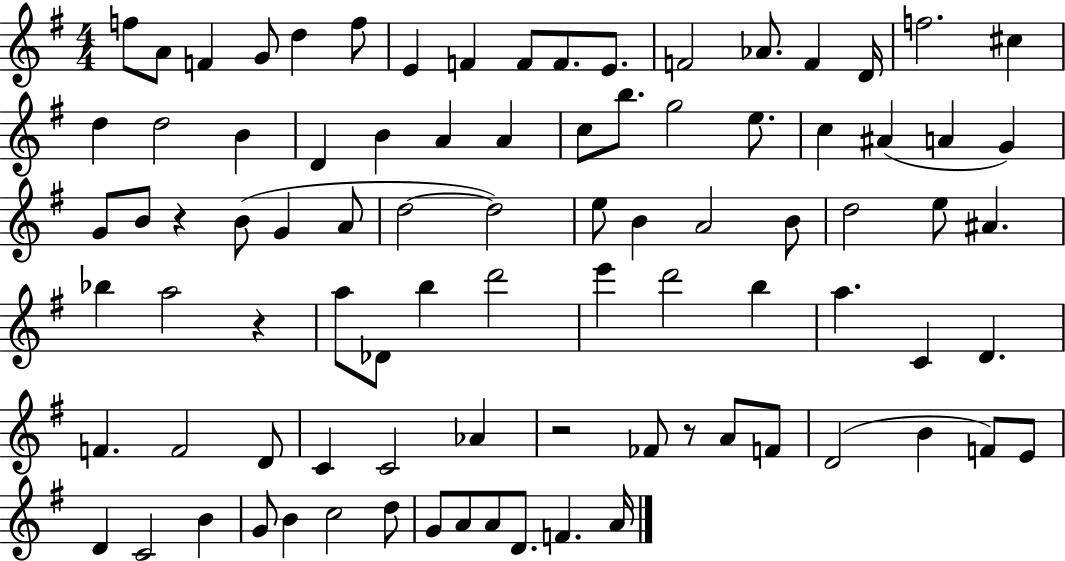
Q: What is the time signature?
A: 4/4